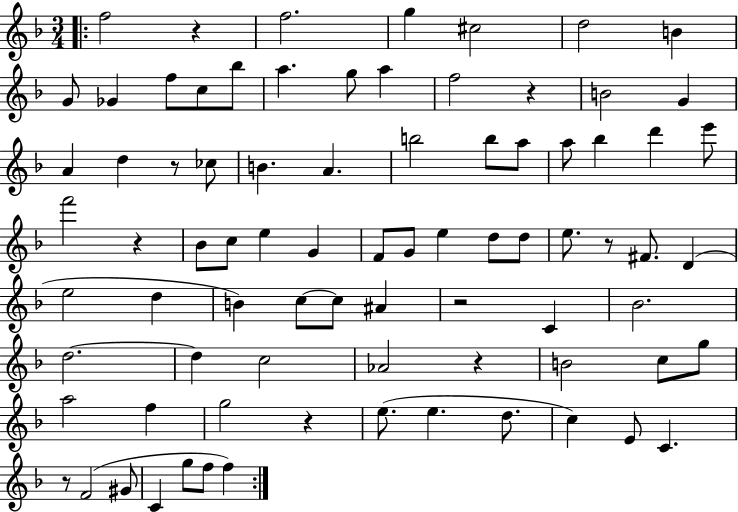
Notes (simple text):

F5/h R/q F5/h. G5/q C#5/h D5/h B4/q G4/e Gb4/q F5/e C5/e Bb5/e A5/q. G5/e A5/q F5/h R/q B4/h G4/q A4/q D5/q R/e Cb5/e B4/q. A4/q. B5/h B5/e A5/e A5/e Bb5/q D6/q E6/e F6/h R/q Bb4/e C5/e E5/q G4/q F4/e G4/e E5/q D5/e D5/e E5/e. R/e F#4/e. D4/q E5/h D5/q B4/q C5/e C5/e A#4/q R/h C4/q Bb4/h. D5/h. D5/q C5/h Ab4/h R/q B4/h C5/e G5/e A5/h F5/q G5/h R/q E5/e. E5/q. D5/e. C5/q E4/e C4/q. R/e F4/h G#4/e C4/q G5/e F5/e F5/q